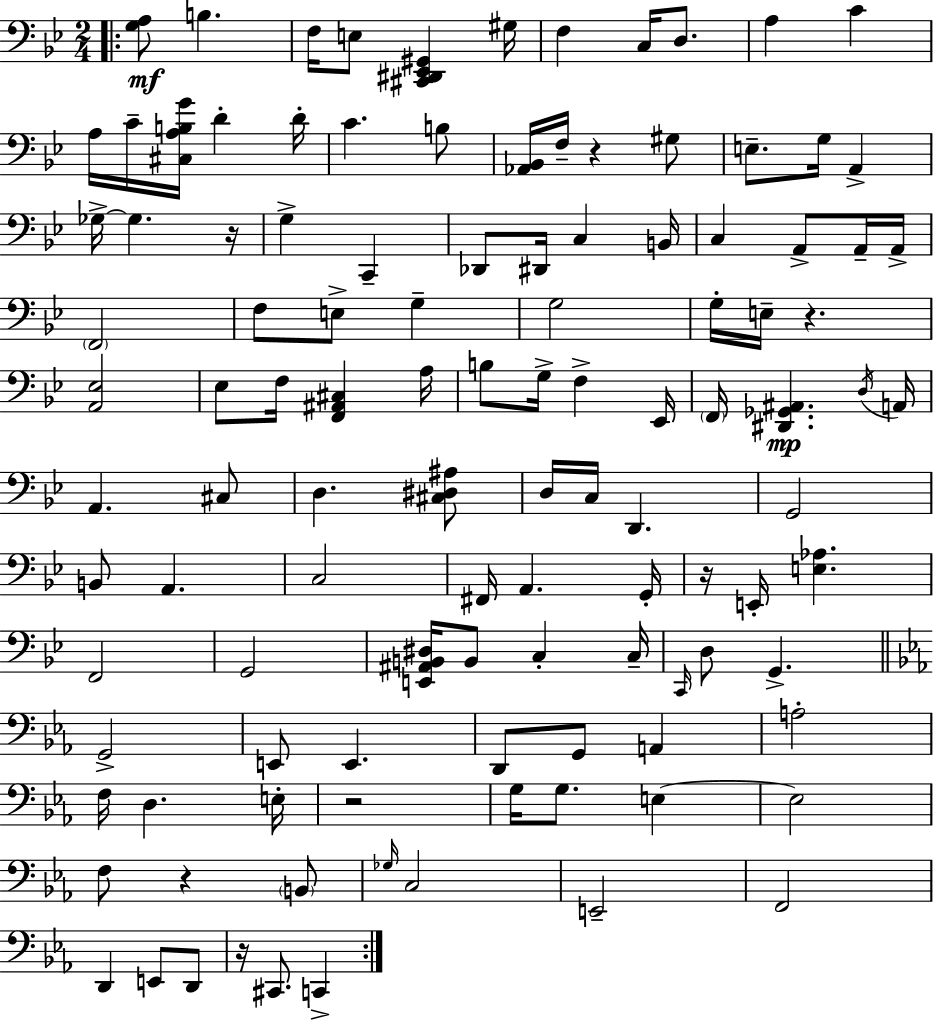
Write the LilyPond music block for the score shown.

{
  \clef bass
  \numericTimeSignature
  \time 2/4
  \key bes \major
  \repeat volta 2 { \bar ".|:" <g a>8\mf b4. | f16 e8 <cis, dis, ees, gis,>4 gis16 | f4 c16 d8. | a4 c'4 | \break a16 c'16-- <cis a b g'>16 d'4-. d'16-. | c'4. b8 | <aes, bes,>16 f16-- r4 gis8 | e8.-- g16 a,4-> | \break ges16->~ ges4. r16 | g4-> c,4-- | des,8 dis,16 c4 b,16 | c4 a,8-> a,16-- a,16-> | \break \parenthesize f,2 | f8 e8-> g4-- | g2 | g16-. e16-- r4. | \break <a, ees>2 | ees8 f16 <f, ais, cis>4 a16 | b8 g16-> f4-> ees,16 | \parenthesize f,16 <dis, ges, ais,>4.\mp \acciaccatura { d16 } a,16 | \break a,4. cis8 | d4. <cis dis ais>8 | d16 c16 d,4. | g,2 | \break b,8 a,4. | c2 | fis,16 a,4. g,16-. | r16 e,16-. <e aes>4. | \break f,2 | g,2 | <e, ais, b, dis>16 b,8 c4-. c16-- | \grace { c,16 } d8 g,4.-> | \break \bar "||" \break \key c \minor g,2-> | e,8 e,4. | d,8 g,8 a,4 | a2-. | \break f16 d4. e16-. | r2 | g16 g8. e4~ | e2 | \break f8 r4 \parenthesize b,8 | \grace { ges16 } c2 | e,2-- | f,2 | \break d,4 e,8 d,8 | r16 cis,8. c,4-> | }
}